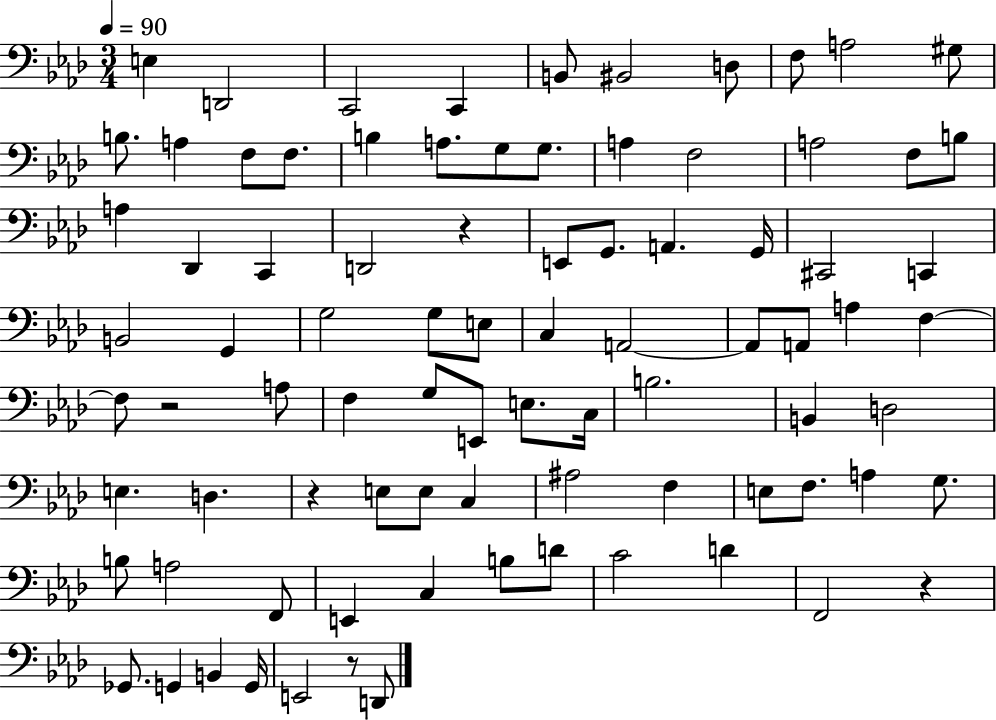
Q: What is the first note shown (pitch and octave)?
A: E3